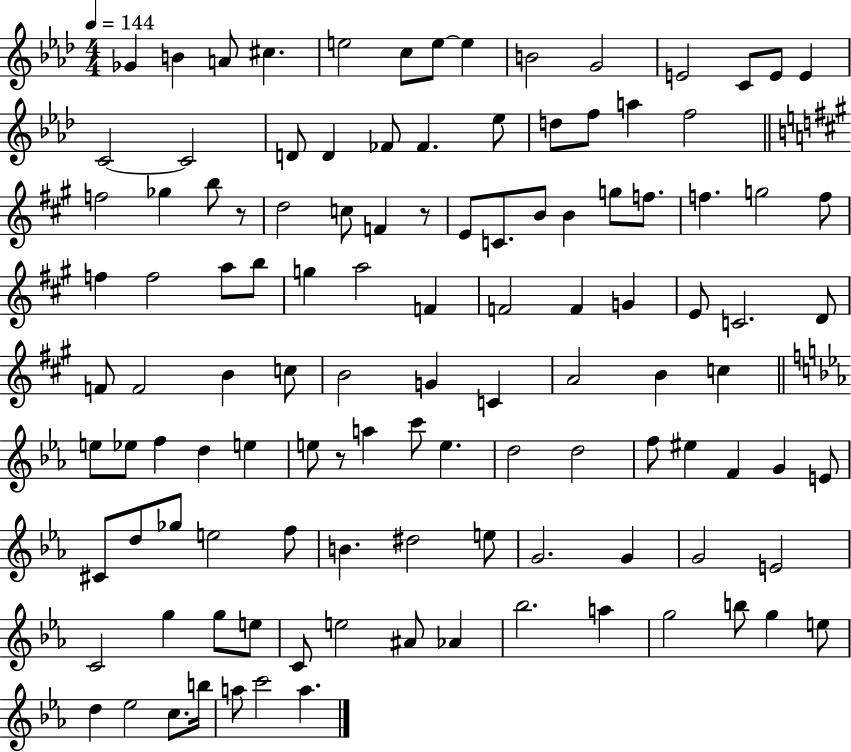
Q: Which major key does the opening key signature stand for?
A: Ab major